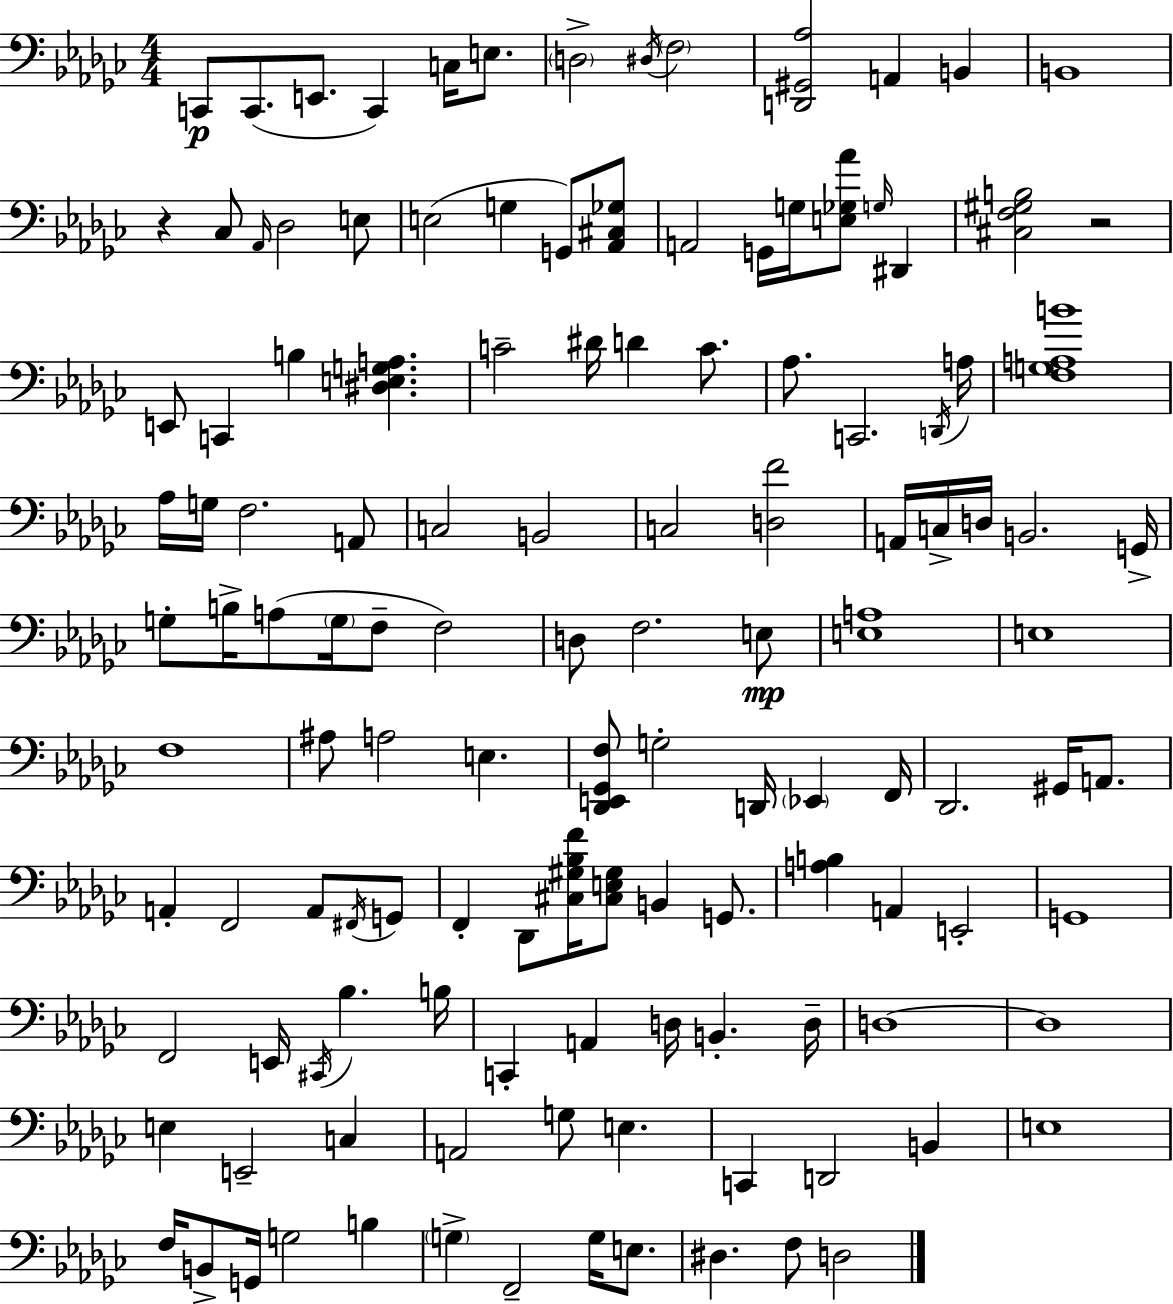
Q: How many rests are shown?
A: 2